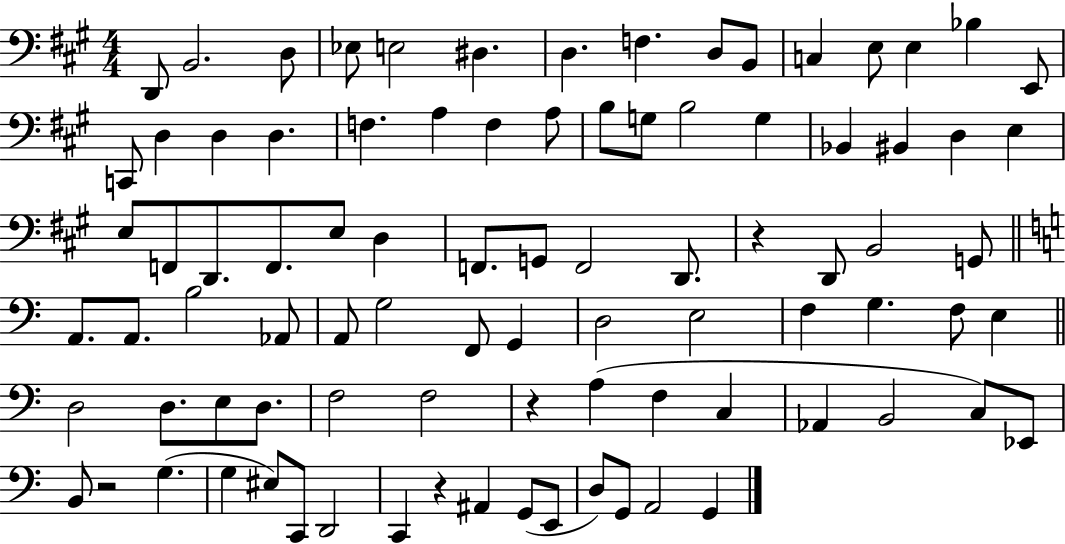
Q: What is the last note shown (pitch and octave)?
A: G2